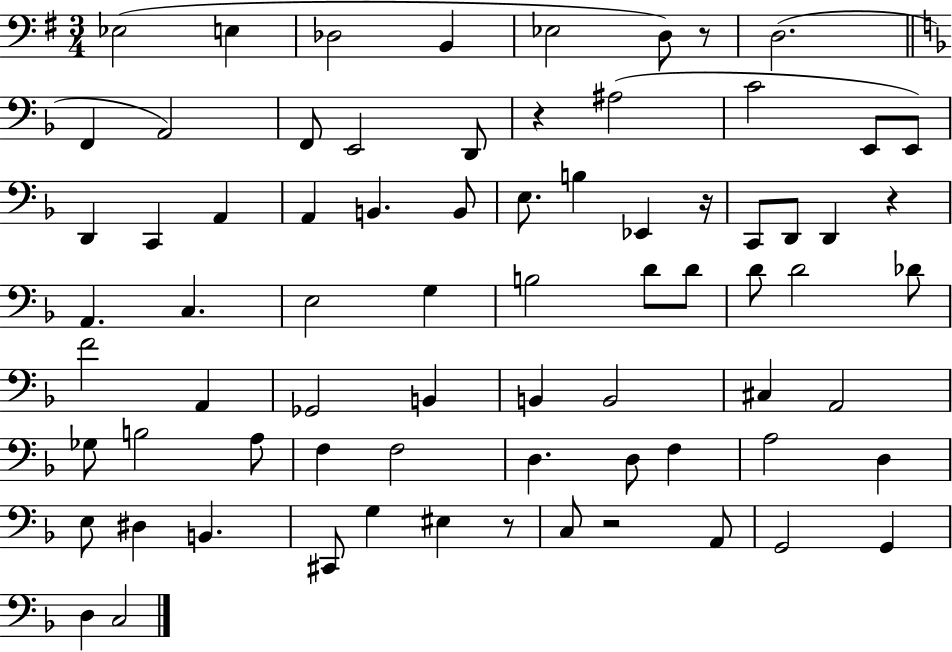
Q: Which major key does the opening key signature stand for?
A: G major